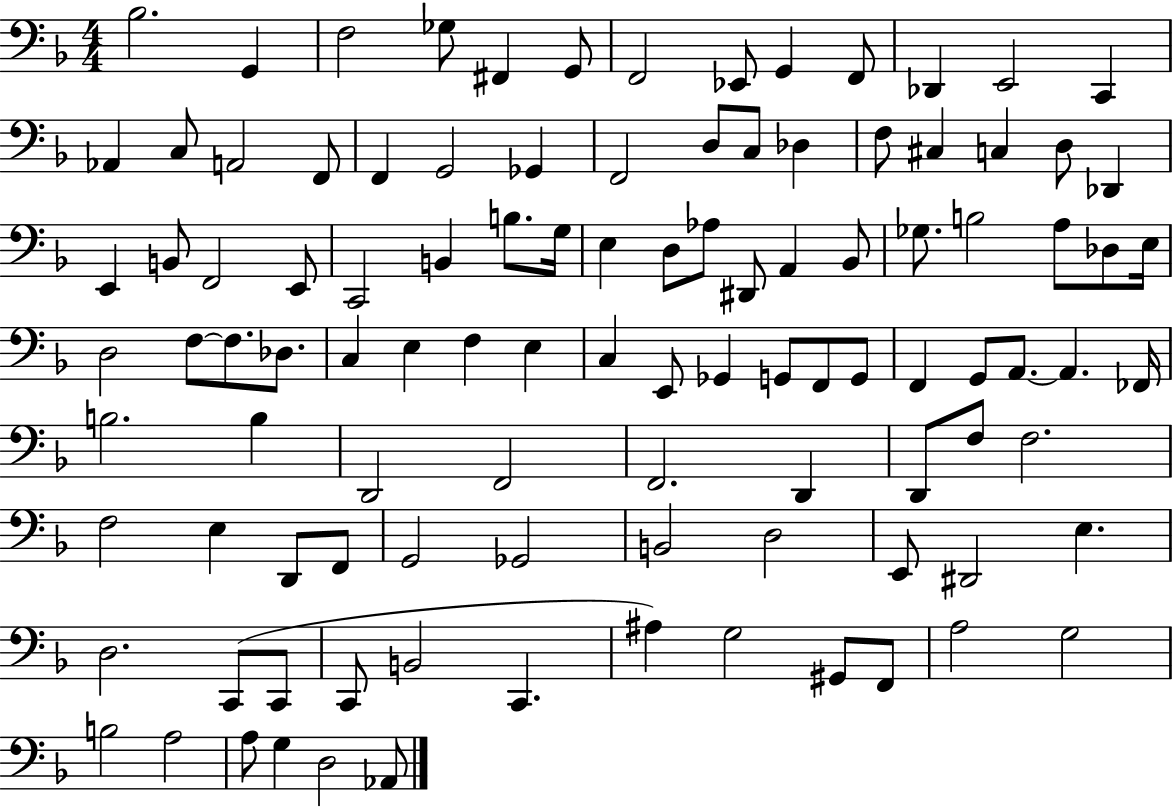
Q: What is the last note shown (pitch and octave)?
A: Ab2